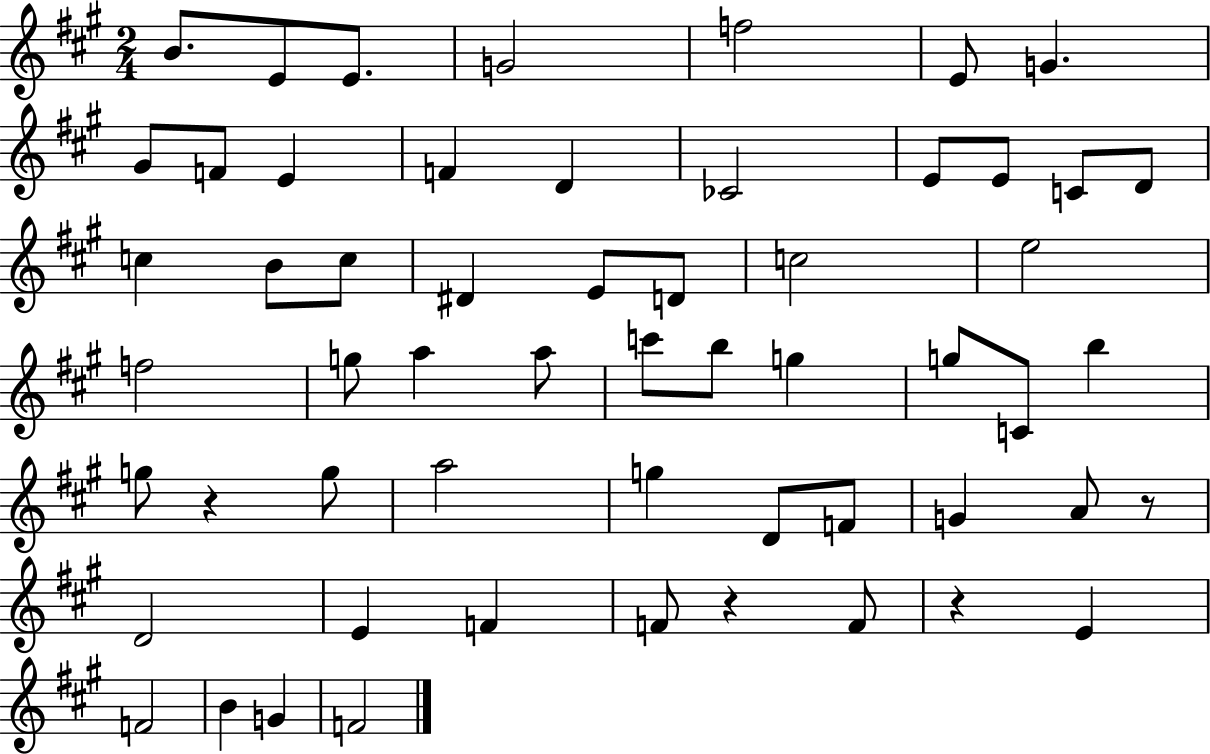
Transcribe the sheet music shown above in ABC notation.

X:1
T:
M:2/4
L:1/8
K:A
B3/2 E E3/2 | =G4 | =f4 | E =G3 |
G =F E2 | =F2 D2 | _C4 | E E =C D |
=c2 B =c | ^D2 E =D | =c4 | e4 |
=f4 | =g a2 a | =c' b =g2 | =g =C b2 |
=g z2 =g | a4 | =g2 D =F | =G2 A z |
D4 | E2 =F2 | =F z2 =F | z2 E2 |
=F4 | B2 =G2 | =F4 |]